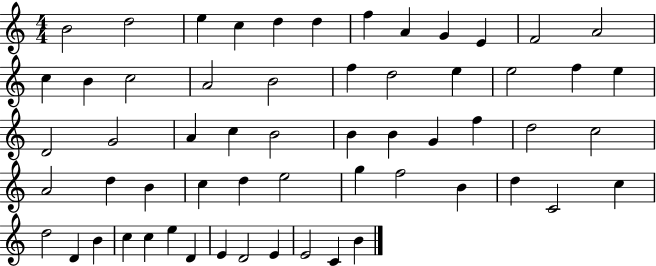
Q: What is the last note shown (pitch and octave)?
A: B4